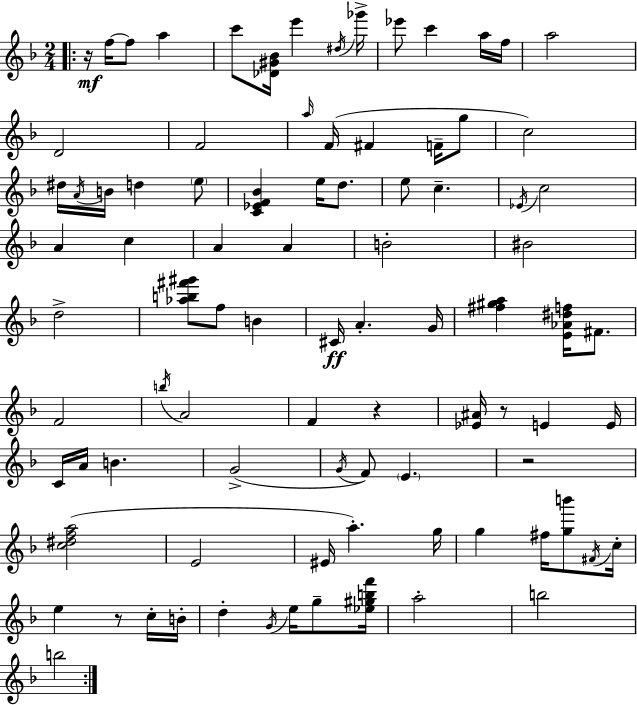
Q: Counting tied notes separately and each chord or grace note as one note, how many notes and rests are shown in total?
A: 89